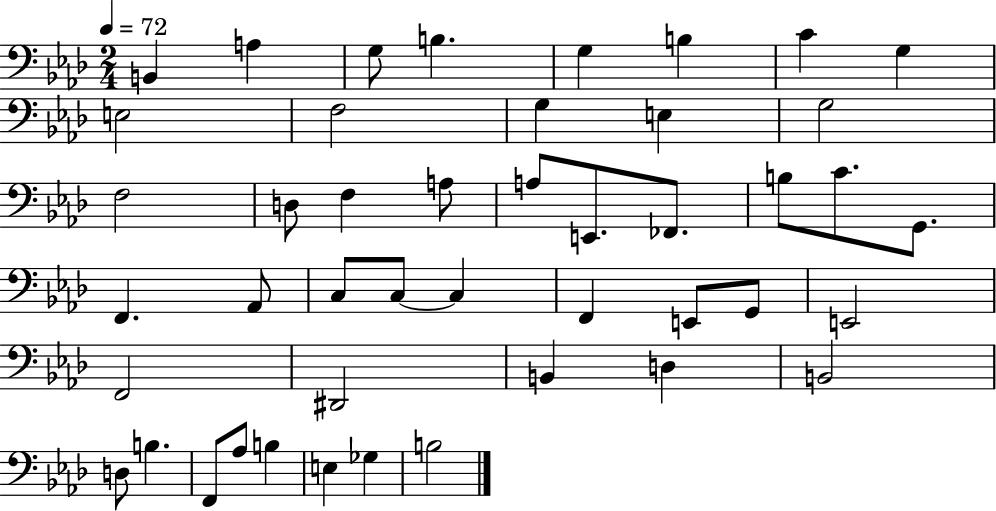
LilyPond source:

{
  \clef bass
  \numericTimeSignature
  \time 2/4
  \key aes \major
  \tempo 4 = 72
  b,4 a4 | g8 b4. | g4 b4 | c'4 g4 | \break e2 | f2 | g4 e4 | g2 | \break f2 | d8 f4 a8 | a8 e,8. fes,8. | b8 c'8. g,8. | \break f,4. aes,8 | c8 c8~ c4 | f,4 e,8 g,8 | e,2 | \break f,2 | dis,2 | b,4 d4 | b,2 | \break d8 b4. | f,8 aes8 b4 | e4 ges4 | b2 | \break \bar "|."
}